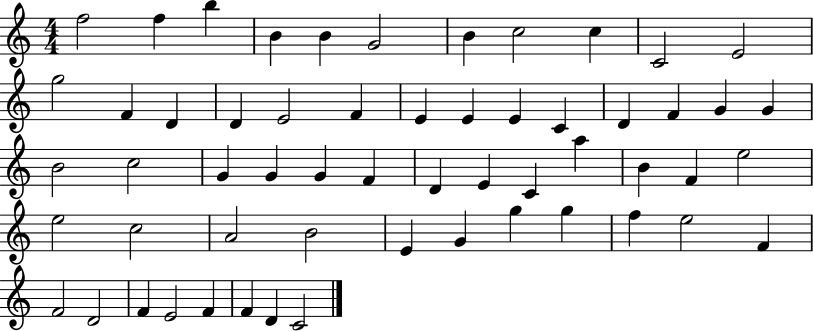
{
  \clef treble
  \numericTimeSignature
  \time 4/4
  \key c \major
  f''2 f''4 b''4 | b'4 b'4 g'2 | b'4 c''2 c''4 | c'2 e'2 | \break g''2 f'4 d'4 | d'4 e'2 f'4 | e'4 e'4 e'4 c'4 | d'4 f'4 g'4 g'4 | \break b'2 c''2 | g'4 g'4 g'4 f'4 | d'4 e'4 c'4 a''4 | b'4 f'4 e''2 | \break e''2 c''2 | a'2 b'2 | e'4 g'4 g''4 g''4 | f''4 e''2 f'4 | \break f'2 d'2 | f'4 e'2 f'4 | f'4 d'4 c'2 | \bar "|."
}